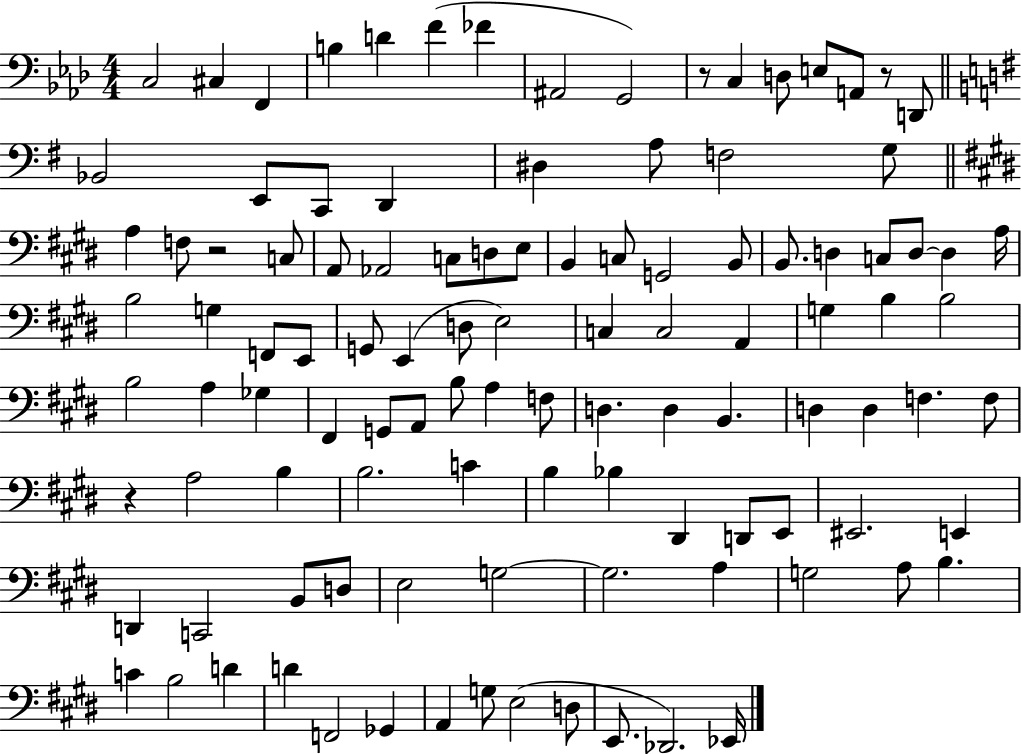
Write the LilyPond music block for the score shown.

{
  \clef bass
  \numericTimeSignature
  \time 4/4
  \key aes \major
  c2 cis4 f,4 | b4 d'4 f'4( fes'4 | ais,2 g,2) | r8 c4 d8 e8 a,8 r8 d,8 | \break \bar "||" \break \key g \major bes,2 e,8 c,8 d,4 | dis4 a8 f2 g8 | \bar "||" \break \key e \major a4 f8 r2 c8 | a,8 aes,2 c8 d8 e8 | b,4 c8 g,2 b,8 | b,8. d4 c8 d8~ d4 a16 | \break b2 g4 f,8 e,8 | g,8 e,4( d8 e2) | c4 c2 a,4 | g4 b4 b2 | \break b2 a4 ges4 | fis,4 g,8 a,8 b8 a4 f8 | d4. d4 b,4. | d4 d4 f4. f8 | \break r4 a2 b4 | b2. c'4 | b4 bes4 dis,4 d,8 e,8 | eis,2. e,4 | \break d,4 c,2 b,8 d8 | e2 g2~ | g2. a4 | g2 a8 b4. | \break c'4 b2 d'4 | d'4 f,2 ges,4 | a,4 g8 e2( d8 | e,8. des,2.) ees,16 | \break \bar "|."
}